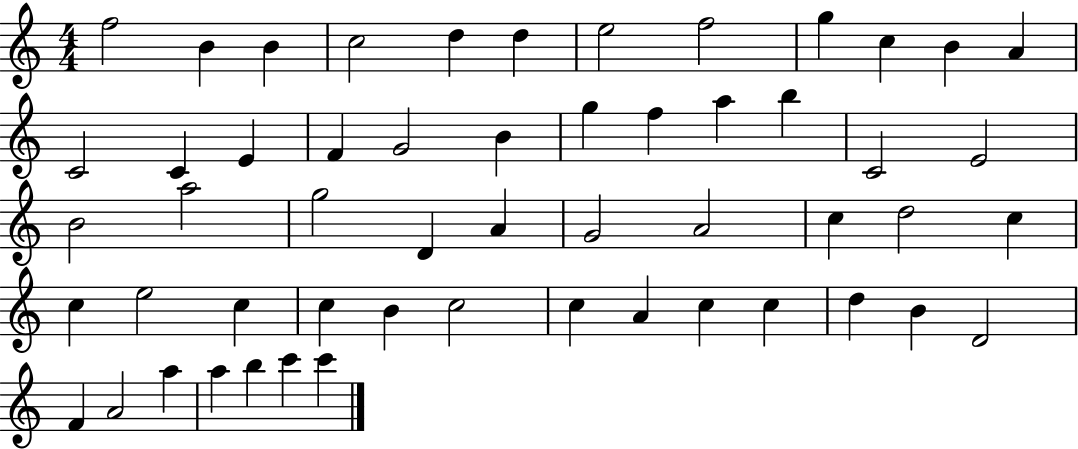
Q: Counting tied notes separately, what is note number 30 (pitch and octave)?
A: G4